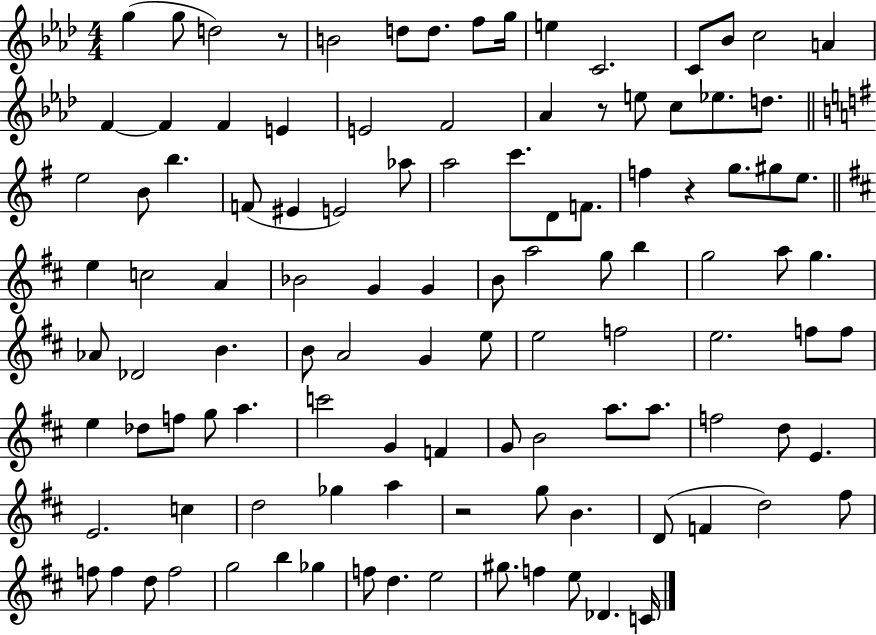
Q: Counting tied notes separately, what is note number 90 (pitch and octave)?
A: D5